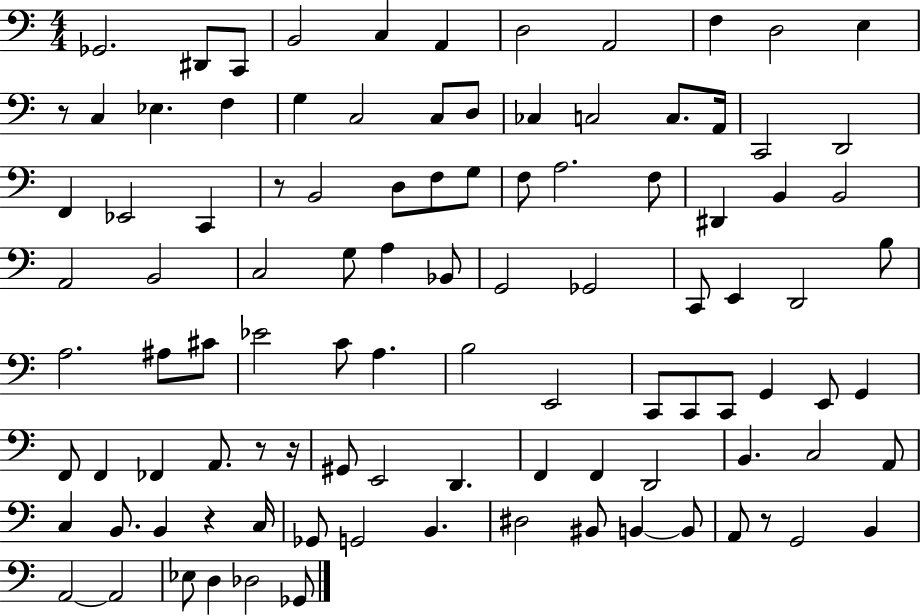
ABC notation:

X:1
T:
M:4/4
L:1/8
K:C clef=bass
_G,,6 ^D,, C,, | B,,4 C,2 A,,2 | D,4 A,,4 | F,2 D,4 E,2 |
z C,2 _E,3 F,2 | G,2 C,4 C, D, | _C,2 =C,4 =C,3/2 A,,/2 | C,,4 D,,4 |
F,,2 _E,,4 C,,2 | z B,,4 D, F, G, | F, A,6 F, | ^D,,2 B,,2 B,,4 |
A,,4 B,,4 | C,4 G, A,2 _B,, | G,,4 _G,,4 | C,, E,,2 D,,4 B, |
A,6 ^A, ^C | _E4 C A,3 | B,4 E,,4 | C,, C,, C,, G,,2 E,, G,,2 |
F,, F,,2 _F,,2 A,,3/2 z z/2 | ^G,, E,,4 D,,3 | F,,2 F,,2 D,,4 | B,,3 C,4 A,, |
C,2 B,,3/2 B,,2 z2 C,/2 | _G,, =G,,4 B,,3 | ^D,4 ^B,, =B,,2- =B,, | A,, z G,,4 B,,2 |
A,,4- A,,4 | _E, D,2 _D,4 _G,, |]